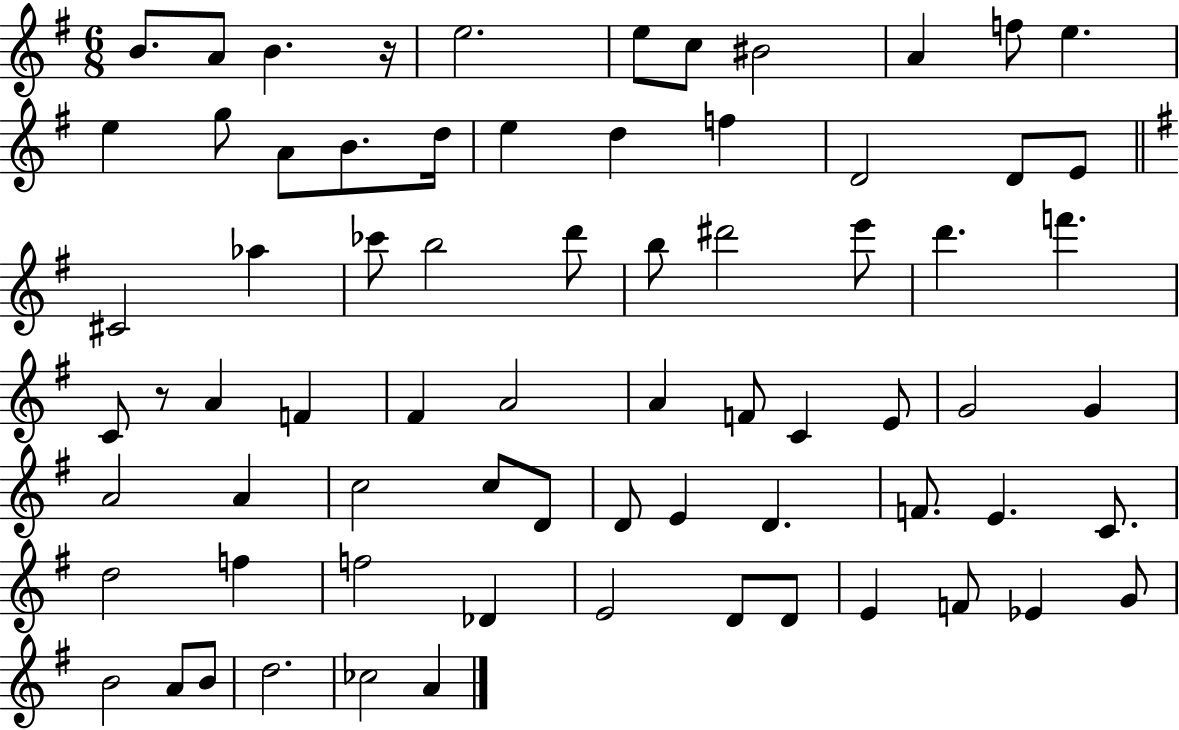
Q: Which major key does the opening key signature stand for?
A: G major